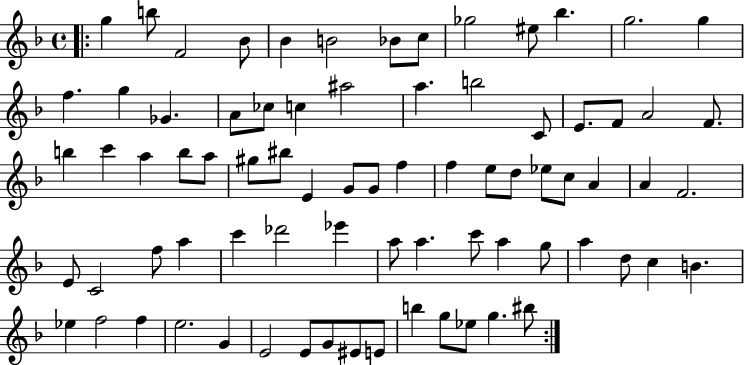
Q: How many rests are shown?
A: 0